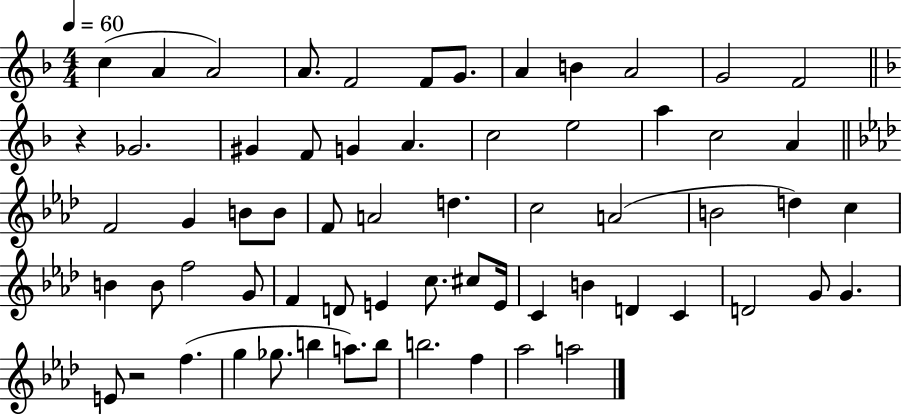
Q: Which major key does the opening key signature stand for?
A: F major